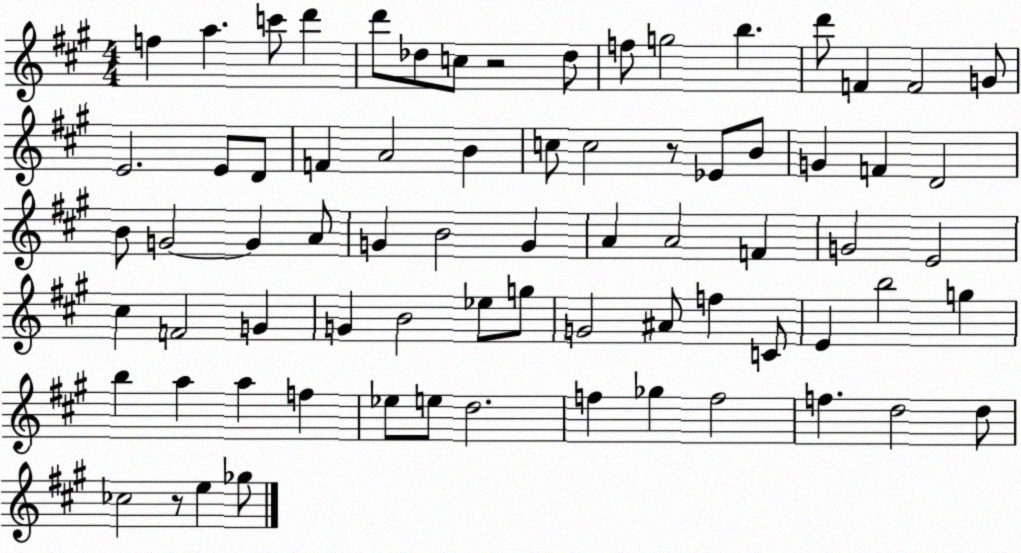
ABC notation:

X:1
T:
M:4/4
L:1/8
K:A
=f2 a3 =c' d'2 | d' _d =c z4 _d | =f =g4 b3 | d' =F2 =F4 =G |
E6 E D | =F2 A4 B2 | =c =c4 z _E B | =G2 =F2 D4 |
B =G4- =G2 A | =G2 B4 =G2 | A2 A4 =F2 | =G4 E4 |
c2 =F4 =G2 | =G2 B4 _e =g | =G4 ^A =f2 =C | E2 b4 =g2 |
b2 a2 a2 =f2 | _e =e d6 | =f2 _g2 =f4 | =f3 d4 d |
_c4 z e2 _g |]